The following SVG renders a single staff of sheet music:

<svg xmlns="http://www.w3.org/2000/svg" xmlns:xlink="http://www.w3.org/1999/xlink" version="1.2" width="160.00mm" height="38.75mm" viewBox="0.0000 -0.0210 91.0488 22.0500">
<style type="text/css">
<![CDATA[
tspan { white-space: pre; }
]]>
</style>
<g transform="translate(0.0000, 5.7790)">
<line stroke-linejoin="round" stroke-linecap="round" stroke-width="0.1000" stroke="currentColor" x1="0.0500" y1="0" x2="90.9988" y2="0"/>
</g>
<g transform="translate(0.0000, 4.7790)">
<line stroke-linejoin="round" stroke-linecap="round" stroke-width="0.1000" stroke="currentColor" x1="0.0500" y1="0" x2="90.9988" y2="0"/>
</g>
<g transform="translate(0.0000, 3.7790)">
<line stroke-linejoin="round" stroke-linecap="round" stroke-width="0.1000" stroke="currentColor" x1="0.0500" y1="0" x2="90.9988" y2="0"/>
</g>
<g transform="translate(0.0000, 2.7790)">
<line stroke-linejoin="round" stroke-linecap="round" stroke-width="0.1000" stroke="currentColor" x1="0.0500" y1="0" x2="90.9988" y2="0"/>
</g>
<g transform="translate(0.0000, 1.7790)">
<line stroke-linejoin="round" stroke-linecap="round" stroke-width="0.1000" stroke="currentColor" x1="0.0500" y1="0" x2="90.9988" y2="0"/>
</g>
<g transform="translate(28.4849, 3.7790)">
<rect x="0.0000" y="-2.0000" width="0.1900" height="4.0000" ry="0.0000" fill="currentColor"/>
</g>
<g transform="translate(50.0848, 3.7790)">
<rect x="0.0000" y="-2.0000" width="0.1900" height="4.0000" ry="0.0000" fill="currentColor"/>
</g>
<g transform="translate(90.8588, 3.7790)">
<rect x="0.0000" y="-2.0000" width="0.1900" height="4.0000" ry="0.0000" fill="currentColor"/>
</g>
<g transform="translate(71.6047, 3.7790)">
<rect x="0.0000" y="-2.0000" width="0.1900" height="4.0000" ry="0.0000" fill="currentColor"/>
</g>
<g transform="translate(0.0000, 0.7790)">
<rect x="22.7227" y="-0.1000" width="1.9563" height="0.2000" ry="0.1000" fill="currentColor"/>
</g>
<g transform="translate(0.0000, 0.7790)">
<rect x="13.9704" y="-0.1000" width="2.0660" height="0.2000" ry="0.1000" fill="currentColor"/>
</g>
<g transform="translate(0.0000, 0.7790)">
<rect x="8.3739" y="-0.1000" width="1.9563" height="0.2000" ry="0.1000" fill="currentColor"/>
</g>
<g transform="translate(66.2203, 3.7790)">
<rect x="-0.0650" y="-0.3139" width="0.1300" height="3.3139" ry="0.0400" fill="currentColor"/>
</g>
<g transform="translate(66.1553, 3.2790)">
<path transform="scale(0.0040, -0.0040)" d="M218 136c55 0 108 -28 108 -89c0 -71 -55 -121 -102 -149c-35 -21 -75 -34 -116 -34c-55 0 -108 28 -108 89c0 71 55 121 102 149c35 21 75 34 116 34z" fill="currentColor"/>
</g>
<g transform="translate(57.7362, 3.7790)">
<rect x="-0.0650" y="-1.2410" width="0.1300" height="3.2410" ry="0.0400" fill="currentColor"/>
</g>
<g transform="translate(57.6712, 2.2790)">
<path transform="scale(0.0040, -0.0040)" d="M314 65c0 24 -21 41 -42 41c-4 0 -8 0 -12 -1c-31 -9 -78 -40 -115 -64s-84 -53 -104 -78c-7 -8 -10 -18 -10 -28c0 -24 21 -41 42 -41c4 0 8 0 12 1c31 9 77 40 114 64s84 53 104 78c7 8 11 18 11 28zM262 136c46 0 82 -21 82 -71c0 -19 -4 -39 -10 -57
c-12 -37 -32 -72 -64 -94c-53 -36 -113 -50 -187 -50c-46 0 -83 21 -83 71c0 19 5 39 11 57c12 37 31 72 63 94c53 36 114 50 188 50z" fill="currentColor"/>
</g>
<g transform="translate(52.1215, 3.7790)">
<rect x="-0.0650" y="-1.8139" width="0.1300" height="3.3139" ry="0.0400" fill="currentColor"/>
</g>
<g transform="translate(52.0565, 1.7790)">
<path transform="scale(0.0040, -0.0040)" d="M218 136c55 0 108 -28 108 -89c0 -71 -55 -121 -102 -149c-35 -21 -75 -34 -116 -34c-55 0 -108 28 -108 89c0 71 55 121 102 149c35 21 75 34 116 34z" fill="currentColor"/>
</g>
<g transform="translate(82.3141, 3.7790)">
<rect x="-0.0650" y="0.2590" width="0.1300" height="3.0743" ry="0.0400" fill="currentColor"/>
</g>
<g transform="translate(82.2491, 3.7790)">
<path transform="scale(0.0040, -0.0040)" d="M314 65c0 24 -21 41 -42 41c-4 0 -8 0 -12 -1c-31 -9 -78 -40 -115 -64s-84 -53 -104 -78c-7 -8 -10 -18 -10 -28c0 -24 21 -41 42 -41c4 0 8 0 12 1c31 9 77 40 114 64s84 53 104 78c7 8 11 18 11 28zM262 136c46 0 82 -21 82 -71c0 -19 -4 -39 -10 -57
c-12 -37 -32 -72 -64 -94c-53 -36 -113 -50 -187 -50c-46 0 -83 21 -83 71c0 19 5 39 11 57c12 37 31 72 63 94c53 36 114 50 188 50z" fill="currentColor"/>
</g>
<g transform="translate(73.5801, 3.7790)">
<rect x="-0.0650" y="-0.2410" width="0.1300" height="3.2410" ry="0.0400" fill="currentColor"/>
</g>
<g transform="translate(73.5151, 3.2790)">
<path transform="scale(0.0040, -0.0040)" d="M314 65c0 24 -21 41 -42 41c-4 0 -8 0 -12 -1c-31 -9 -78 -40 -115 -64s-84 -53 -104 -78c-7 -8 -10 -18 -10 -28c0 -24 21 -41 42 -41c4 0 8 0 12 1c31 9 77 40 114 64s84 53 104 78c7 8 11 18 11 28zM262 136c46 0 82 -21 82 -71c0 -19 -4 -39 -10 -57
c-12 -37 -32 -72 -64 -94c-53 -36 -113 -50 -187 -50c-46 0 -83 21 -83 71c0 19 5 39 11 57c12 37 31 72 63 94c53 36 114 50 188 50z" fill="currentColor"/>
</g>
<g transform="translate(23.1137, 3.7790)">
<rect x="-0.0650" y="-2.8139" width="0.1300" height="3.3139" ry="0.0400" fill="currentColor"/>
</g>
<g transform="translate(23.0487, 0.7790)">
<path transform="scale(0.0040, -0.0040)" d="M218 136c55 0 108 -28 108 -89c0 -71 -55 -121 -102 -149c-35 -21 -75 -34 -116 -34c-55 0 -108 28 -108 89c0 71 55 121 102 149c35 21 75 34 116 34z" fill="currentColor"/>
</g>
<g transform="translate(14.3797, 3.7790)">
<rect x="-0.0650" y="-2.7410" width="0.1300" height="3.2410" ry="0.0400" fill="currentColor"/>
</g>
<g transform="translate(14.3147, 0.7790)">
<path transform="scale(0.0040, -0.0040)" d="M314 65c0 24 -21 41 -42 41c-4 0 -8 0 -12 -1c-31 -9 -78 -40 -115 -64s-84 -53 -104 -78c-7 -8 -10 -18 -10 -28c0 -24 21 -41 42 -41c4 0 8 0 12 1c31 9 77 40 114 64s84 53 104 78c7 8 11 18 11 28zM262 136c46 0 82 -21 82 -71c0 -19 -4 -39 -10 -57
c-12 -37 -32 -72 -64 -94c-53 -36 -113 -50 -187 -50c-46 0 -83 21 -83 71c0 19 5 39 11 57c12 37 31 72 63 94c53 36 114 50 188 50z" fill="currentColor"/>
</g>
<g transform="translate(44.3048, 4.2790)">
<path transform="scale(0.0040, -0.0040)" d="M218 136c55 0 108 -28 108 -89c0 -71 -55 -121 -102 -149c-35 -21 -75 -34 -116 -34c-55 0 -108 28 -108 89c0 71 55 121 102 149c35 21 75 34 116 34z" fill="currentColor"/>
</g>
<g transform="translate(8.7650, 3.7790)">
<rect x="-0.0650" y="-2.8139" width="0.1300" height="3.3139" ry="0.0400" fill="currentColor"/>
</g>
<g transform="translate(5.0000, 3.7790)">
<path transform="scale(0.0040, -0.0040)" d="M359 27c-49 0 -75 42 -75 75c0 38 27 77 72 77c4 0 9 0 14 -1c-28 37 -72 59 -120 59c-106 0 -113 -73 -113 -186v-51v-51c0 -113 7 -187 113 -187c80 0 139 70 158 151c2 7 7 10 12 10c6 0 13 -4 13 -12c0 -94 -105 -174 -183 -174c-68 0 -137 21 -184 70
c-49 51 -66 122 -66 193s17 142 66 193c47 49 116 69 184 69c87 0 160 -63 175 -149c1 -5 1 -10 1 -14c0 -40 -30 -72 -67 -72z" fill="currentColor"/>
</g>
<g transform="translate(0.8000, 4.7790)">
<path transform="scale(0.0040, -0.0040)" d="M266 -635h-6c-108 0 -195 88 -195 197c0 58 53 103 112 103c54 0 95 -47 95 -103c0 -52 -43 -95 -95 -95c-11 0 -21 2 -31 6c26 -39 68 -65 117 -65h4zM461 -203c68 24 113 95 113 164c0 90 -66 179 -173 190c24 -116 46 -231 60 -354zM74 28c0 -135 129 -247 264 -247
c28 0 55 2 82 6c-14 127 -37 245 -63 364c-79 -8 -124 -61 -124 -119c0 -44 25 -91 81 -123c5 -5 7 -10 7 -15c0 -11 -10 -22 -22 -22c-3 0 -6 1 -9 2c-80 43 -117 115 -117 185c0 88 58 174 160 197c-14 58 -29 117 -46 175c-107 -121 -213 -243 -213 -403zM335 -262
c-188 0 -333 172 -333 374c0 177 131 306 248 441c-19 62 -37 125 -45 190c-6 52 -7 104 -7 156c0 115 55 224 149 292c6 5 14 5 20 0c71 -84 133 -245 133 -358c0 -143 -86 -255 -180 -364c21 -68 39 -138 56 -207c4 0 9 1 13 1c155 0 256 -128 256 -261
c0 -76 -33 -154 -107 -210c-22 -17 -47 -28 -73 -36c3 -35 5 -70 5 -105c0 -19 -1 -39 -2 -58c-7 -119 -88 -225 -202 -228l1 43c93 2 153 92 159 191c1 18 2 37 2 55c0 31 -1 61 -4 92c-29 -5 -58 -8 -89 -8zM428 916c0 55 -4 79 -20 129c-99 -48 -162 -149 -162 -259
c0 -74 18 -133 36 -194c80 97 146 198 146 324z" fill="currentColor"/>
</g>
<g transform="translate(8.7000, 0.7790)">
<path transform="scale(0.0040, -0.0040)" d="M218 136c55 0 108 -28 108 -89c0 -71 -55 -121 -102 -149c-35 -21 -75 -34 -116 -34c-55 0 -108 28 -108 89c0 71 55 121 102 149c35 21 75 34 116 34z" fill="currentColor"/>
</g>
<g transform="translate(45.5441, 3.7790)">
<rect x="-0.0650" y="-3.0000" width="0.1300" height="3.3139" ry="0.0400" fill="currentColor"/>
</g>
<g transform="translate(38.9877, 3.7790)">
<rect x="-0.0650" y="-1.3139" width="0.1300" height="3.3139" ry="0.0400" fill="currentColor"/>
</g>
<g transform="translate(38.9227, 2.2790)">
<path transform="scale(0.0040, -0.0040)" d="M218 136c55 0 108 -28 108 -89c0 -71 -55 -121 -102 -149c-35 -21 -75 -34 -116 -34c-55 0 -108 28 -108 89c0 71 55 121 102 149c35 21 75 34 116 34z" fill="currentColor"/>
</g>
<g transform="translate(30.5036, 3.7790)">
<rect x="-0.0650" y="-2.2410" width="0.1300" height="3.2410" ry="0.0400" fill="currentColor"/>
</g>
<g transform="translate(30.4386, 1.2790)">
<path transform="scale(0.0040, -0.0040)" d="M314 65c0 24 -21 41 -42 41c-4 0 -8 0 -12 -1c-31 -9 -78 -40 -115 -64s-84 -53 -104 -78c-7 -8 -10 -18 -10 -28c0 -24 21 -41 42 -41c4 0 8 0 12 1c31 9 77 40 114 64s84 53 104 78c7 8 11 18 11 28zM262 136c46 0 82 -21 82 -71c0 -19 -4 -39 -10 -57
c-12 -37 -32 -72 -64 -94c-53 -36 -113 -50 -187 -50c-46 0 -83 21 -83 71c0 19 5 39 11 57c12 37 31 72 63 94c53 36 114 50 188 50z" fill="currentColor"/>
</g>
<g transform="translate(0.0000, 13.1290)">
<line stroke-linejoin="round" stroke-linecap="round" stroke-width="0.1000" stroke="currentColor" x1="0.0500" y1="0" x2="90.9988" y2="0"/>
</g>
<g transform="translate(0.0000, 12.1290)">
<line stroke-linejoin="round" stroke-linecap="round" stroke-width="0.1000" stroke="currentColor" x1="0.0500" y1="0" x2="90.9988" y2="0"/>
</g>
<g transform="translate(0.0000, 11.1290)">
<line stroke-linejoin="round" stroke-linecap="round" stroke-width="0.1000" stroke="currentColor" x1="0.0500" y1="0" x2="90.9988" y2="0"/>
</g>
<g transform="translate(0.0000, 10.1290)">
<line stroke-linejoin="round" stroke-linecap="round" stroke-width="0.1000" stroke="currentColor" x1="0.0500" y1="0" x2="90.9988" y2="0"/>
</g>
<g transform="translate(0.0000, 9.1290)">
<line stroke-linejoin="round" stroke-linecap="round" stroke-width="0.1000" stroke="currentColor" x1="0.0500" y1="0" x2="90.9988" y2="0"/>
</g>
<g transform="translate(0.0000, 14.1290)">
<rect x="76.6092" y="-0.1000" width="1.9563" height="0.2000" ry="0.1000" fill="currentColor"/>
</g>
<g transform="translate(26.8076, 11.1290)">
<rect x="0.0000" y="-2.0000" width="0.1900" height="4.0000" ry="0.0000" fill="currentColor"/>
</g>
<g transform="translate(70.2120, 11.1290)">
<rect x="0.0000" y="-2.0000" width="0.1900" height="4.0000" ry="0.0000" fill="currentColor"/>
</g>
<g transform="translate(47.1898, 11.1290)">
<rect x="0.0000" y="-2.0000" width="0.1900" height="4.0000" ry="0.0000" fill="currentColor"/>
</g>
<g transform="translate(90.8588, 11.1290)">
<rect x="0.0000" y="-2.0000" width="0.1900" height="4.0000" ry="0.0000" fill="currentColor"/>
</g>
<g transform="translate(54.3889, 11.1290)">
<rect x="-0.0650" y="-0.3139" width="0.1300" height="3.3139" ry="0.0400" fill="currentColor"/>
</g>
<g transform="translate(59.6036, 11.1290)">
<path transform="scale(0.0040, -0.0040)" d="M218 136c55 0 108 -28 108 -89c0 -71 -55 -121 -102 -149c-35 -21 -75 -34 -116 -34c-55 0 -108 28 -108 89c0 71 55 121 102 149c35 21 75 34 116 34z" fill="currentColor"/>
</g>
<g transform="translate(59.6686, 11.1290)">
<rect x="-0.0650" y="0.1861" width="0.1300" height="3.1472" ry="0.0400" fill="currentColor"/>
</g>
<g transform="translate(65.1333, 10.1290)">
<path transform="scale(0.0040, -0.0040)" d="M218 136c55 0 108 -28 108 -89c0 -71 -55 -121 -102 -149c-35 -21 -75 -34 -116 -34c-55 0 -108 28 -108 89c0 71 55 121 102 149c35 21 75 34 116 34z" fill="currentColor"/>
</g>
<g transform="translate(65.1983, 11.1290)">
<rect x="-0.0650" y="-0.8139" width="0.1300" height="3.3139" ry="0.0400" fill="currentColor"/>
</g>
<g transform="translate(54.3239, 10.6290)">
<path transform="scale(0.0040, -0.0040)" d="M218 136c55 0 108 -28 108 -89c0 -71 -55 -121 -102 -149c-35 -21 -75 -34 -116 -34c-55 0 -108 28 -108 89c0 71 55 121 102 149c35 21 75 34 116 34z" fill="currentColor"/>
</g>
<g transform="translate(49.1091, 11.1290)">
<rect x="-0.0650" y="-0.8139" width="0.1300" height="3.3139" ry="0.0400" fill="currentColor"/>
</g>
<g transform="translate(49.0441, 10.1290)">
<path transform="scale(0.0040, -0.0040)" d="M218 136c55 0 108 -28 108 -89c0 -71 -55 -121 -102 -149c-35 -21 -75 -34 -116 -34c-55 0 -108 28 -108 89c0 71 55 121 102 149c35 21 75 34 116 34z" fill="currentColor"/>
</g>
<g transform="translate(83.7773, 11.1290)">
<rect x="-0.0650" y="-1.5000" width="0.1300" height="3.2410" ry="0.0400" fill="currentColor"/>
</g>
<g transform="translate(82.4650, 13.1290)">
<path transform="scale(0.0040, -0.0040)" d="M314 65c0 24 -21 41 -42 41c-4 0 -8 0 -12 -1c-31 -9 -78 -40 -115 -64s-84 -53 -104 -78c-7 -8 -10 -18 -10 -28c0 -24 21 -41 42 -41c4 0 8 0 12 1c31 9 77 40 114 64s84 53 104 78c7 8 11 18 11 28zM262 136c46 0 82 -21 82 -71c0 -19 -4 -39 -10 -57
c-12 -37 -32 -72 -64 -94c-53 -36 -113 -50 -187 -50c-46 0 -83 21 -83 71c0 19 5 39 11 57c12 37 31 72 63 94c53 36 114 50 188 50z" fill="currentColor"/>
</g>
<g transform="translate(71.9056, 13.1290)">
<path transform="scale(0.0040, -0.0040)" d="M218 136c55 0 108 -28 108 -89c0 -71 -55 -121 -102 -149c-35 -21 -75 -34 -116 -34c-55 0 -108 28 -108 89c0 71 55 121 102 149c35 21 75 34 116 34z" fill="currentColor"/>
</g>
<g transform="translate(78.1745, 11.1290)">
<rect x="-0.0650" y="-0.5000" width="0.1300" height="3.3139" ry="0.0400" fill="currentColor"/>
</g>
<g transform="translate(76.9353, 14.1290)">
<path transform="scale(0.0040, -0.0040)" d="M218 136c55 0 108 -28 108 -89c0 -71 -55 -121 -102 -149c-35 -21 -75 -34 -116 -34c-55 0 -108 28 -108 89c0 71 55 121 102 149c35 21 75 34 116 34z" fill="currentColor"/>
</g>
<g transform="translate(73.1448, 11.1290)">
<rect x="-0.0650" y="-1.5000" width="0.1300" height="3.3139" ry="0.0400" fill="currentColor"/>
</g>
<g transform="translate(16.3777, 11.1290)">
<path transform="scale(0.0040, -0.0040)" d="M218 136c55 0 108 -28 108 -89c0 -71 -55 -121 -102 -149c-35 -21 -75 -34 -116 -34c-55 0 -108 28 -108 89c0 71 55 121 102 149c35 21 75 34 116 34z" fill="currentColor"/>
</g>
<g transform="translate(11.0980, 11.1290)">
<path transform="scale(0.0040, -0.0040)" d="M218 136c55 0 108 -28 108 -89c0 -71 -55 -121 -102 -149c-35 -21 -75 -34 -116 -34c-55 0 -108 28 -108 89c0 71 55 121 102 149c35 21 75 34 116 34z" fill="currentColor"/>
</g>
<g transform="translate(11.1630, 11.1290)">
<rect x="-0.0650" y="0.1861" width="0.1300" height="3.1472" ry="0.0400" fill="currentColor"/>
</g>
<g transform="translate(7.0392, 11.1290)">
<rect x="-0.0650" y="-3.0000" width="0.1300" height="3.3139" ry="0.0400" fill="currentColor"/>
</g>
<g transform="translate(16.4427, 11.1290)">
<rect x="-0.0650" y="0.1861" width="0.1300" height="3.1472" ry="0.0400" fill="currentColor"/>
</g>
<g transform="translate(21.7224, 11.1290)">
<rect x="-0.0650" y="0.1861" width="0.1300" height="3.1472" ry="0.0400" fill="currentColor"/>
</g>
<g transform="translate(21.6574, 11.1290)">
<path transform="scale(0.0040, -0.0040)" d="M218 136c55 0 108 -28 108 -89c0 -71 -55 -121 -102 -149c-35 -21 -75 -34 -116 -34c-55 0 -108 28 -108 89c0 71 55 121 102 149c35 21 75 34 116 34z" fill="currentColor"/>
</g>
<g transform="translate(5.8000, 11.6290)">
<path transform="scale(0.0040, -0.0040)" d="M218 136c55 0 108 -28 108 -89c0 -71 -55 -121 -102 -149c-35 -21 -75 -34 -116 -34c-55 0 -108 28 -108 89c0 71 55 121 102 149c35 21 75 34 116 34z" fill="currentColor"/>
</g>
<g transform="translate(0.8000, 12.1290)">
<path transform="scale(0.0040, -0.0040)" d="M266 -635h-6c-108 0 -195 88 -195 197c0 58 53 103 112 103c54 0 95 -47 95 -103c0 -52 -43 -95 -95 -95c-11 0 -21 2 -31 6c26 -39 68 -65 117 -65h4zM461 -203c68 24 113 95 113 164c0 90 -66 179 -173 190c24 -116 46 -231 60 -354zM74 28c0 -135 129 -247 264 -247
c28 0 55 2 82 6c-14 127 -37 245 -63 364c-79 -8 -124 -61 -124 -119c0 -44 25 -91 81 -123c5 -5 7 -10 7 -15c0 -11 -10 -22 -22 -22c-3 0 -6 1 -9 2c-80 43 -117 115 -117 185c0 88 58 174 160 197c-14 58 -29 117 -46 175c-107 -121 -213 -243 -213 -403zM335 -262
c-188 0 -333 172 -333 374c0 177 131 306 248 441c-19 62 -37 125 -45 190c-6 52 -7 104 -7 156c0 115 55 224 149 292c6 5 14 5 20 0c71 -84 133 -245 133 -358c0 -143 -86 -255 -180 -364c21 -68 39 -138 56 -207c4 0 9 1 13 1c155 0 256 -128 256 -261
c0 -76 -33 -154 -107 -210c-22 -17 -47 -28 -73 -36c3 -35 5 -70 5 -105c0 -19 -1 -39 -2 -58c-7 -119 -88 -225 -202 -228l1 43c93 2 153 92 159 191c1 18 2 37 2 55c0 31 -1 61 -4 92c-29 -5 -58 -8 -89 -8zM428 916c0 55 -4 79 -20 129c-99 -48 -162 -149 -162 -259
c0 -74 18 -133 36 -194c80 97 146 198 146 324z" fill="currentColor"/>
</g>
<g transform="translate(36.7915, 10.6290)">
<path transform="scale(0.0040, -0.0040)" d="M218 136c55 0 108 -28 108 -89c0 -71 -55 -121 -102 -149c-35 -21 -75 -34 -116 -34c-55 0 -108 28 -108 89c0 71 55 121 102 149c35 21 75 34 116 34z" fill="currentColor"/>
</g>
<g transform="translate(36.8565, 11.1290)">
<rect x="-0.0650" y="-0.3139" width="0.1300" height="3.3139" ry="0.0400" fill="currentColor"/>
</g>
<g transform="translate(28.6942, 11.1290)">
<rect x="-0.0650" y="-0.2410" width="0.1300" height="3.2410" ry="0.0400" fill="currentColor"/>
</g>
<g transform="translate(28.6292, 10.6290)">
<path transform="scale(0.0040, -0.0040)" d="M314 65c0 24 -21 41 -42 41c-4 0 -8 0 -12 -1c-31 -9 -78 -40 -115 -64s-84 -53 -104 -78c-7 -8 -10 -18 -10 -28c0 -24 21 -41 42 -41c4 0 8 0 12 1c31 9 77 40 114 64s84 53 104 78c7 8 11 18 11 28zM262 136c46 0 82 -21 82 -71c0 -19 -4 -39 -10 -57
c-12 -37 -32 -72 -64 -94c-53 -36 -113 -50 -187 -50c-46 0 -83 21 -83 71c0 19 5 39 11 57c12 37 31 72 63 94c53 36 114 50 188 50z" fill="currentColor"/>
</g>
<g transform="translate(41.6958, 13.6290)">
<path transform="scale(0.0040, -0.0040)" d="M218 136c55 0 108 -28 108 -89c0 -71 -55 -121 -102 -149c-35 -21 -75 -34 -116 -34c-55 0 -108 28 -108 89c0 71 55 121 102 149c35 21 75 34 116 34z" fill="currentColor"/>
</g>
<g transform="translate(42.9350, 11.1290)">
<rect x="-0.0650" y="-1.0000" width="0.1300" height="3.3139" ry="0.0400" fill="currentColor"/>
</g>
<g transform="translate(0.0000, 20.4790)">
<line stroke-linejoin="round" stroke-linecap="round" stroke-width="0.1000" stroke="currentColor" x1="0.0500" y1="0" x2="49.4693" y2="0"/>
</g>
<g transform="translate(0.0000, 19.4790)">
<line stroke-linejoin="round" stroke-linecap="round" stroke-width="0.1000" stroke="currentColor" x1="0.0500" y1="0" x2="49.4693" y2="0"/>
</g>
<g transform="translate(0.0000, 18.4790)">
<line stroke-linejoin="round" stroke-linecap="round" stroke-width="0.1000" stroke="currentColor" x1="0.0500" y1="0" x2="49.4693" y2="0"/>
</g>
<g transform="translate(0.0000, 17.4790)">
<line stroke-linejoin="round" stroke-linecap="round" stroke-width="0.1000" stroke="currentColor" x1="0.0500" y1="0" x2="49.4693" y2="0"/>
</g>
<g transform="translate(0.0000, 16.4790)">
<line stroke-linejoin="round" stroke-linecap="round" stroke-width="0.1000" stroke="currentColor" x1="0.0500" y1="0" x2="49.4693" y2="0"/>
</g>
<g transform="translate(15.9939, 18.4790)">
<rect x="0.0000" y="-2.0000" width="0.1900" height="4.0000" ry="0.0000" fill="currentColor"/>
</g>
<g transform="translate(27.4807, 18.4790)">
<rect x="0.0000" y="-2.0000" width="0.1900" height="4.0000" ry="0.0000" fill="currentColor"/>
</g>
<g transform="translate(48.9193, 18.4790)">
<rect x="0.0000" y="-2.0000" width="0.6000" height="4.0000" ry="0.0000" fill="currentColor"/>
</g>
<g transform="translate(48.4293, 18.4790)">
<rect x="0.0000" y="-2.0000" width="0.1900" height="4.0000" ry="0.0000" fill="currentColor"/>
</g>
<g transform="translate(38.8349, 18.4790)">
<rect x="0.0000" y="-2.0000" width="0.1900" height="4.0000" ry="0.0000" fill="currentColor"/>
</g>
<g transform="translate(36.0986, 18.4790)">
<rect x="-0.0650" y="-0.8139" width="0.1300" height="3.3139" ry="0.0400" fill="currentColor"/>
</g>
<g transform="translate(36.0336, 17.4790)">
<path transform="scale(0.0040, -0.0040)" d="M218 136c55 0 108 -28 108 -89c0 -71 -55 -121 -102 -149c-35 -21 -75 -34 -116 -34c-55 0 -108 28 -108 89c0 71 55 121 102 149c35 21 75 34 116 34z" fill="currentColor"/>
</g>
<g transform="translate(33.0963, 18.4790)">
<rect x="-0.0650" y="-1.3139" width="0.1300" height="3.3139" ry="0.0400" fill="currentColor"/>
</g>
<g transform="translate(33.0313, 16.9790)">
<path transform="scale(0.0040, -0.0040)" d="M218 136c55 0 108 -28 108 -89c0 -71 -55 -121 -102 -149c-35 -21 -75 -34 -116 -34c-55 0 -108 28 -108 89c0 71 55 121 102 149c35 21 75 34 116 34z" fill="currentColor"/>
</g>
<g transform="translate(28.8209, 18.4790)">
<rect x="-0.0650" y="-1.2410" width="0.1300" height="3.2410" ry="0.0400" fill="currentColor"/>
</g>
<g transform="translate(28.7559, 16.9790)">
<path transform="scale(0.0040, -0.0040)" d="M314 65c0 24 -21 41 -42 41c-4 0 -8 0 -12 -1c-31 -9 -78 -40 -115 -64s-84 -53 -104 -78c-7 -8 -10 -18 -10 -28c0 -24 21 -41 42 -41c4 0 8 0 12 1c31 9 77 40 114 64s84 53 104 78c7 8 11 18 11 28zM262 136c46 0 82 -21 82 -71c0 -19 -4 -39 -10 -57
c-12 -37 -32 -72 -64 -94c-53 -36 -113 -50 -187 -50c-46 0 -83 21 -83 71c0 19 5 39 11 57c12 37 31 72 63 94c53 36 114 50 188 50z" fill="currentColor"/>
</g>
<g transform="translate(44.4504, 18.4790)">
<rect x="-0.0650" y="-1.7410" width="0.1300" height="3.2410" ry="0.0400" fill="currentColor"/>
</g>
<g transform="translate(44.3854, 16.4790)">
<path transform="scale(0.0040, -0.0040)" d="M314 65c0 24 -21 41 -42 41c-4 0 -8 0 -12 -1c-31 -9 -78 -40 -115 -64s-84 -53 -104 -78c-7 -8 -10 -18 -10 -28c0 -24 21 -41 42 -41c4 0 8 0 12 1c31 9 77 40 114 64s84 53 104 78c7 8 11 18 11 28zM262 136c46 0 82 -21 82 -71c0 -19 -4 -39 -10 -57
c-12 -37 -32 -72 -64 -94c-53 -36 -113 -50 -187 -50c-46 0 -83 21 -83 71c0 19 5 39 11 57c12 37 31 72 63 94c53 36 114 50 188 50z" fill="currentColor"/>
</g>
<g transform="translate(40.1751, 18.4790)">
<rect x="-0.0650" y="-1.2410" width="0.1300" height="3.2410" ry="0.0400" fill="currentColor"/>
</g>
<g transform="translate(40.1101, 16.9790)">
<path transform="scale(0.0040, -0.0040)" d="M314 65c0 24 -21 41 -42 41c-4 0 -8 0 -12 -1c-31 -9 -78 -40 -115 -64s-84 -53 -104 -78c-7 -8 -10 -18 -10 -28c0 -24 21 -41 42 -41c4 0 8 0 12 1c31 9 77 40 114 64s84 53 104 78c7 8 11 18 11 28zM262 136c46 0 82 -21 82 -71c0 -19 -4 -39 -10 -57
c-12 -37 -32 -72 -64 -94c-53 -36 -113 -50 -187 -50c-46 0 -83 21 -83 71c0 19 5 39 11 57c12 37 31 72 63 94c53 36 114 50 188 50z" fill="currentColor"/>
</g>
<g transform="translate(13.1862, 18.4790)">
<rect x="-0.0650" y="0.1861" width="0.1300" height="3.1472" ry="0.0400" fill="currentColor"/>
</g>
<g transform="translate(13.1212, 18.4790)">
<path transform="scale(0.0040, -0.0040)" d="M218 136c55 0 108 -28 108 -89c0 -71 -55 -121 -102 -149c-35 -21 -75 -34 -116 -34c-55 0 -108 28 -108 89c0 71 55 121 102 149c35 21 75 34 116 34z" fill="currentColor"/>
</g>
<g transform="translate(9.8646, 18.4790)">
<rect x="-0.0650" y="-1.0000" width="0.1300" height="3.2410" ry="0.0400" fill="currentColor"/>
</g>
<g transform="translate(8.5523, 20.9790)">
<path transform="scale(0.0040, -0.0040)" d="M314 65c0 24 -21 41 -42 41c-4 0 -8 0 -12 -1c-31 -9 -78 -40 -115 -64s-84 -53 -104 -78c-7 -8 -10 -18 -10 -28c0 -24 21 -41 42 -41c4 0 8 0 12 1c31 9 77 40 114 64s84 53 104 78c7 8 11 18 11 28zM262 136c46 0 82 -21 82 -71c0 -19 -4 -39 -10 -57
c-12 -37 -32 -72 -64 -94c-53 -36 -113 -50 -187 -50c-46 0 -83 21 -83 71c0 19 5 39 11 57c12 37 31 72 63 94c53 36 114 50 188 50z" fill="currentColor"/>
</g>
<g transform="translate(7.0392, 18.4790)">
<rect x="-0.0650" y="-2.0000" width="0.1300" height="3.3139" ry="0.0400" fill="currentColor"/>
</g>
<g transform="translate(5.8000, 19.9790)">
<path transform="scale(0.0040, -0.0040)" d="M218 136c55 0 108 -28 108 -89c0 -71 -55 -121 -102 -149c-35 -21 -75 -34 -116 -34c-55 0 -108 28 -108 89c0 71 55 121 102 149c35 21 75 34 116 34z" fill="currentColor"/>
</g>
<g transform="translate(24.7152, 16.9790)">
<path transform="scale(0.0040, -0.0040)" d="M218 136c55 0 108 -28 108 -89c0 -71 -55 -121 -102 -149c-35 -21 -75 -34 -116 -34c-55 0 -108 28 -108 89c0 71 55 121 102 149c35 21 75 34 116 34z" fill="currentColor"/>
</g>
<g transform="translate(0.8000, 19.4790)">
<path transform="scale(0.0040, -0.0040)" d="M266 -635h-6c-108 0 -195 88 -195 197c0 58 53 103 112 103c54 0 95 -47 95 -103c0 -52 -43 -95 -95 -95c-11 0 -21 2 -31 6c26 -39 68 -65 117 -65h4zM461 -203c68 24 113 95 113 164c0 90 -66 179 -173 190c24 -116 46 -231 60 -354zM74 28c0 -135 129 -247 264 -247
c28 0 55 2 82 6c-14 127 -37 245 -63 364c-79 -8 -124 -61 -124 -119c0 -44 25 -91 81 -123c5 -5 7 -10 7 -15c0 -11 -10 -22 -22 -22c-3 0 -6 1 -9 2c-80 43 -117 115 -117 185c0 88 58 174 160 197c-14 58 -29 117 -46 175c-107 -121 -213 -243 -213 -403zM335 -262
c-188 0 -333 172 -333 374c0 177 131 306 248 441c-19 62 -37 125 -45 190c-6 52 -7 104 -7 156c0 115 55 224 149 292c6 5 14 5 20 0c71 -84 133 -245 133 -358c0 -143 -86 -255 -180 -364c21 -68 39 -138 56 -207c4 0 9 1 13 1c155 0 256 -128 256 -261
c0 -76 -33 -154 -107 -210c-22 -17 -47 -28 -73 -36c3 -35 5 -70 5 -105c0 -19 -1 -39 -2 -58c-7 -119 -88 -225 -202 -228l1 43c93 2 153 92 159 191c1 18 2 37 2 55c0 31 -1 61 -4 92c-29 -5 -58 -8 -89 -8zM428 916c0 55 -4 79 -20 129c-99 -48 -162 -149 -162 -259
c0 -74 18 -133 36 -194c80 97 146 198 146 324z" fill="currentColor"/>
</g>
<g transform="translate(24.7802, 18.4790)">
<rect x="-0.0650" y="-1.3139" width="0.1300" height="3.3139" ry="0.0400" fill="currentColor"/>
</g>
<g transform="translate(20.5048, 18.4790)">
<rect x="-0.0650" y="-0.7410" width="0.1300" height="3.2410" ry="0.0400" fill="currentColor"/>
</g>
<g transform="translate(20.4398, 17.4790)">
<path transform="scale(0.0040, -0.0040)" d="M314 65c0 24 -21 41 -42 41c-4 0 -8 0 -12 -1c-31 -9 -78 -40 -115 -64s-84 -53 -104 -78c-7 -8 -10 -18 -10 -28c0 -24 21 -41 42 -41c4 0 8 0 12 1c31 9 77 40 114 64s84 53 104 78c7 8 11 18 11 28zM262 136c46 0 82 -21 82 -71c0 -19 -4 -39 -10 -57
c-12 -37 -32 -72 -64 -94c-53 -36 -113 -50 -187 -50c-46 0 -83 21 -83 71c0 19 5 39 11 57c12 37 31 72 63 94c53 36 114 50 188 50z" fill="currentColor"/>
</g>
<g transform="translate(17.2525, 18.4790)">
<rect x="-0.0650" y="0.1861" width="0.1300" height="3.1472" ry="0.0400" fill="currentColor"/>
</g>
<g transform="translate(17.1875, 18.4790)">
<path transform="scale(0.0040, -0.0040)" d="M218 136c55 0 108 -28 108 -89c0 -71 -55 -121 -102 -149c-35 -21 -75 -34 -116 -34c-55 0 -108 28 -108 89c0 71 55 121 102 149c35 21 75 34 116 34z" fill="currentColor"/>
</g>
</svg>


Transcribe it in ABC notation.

X:1
T:
M:C
L:1/8
K:C
a2 a4 a2 | g4 e2 A2 | f2 e4 c2 | c4 B4 |
A2 B2 B2 B2 | c4 c2 D2 | d2 c2 B2 d2 | E2 C2 E4 |
F2 D4 B2 | B2 d4 e2 | e4 e2 d2 | e4 f4 |]